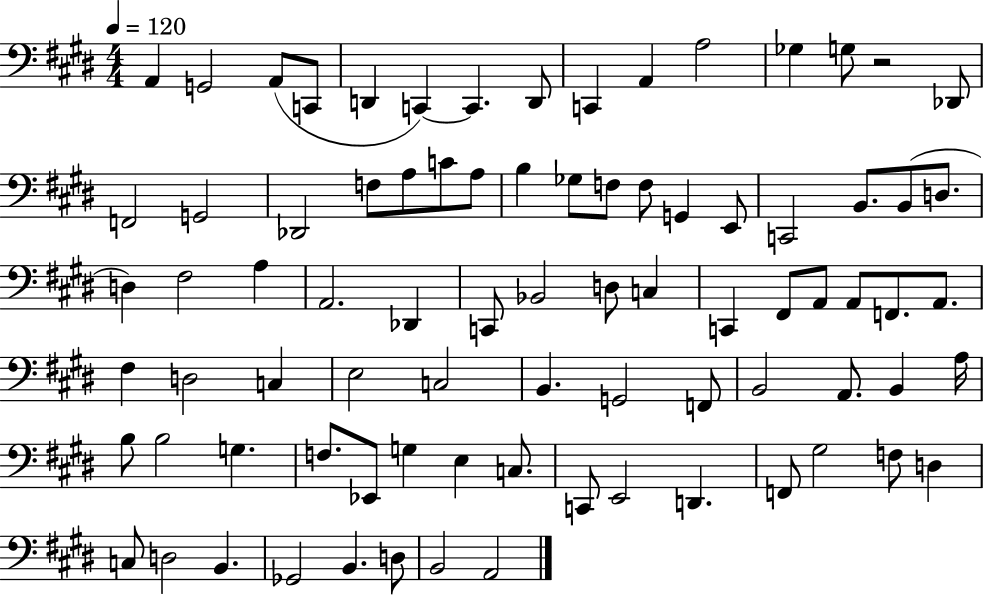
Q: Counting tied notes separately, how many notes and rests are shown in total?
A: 82